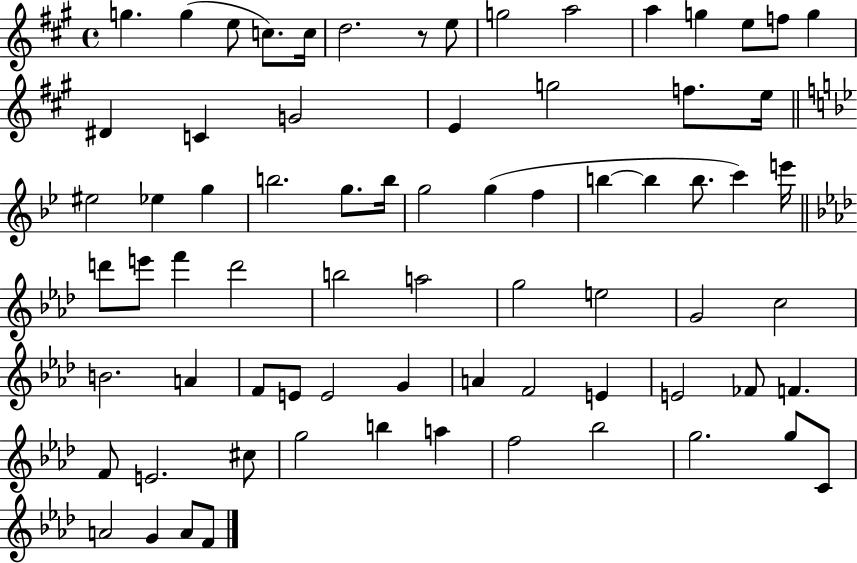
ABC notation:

X:1
T:
M:C
L:1/8
K:A
=g3 (=g2 e =c3/2) =c/2 | d6 z e | =g4 a4 | a2 =g2 e =f =g2 |
^D2 =C2 =G4 | E2 =g4 =f3/2 e/2 ||
K:Bb
^e4 _e2 g2 | =b6 g3/2 =b/2 | g4 (g2 f2 | =b2- =b2 =b3/2 c'2) =e'/2 ||
K:Fm
=d' =e' f'2 =d'4 | =b4 =a4 | g4 =e4 | G4 c4 |
=B6 =A2 | F =E =E4 G2 | =A2 F4 =E2 | =E4 _F =F3 |
F =E6 ^c | g4 =b2 =a2 | f4 b4 | g6 g C |
=A4 G2 =A F |]